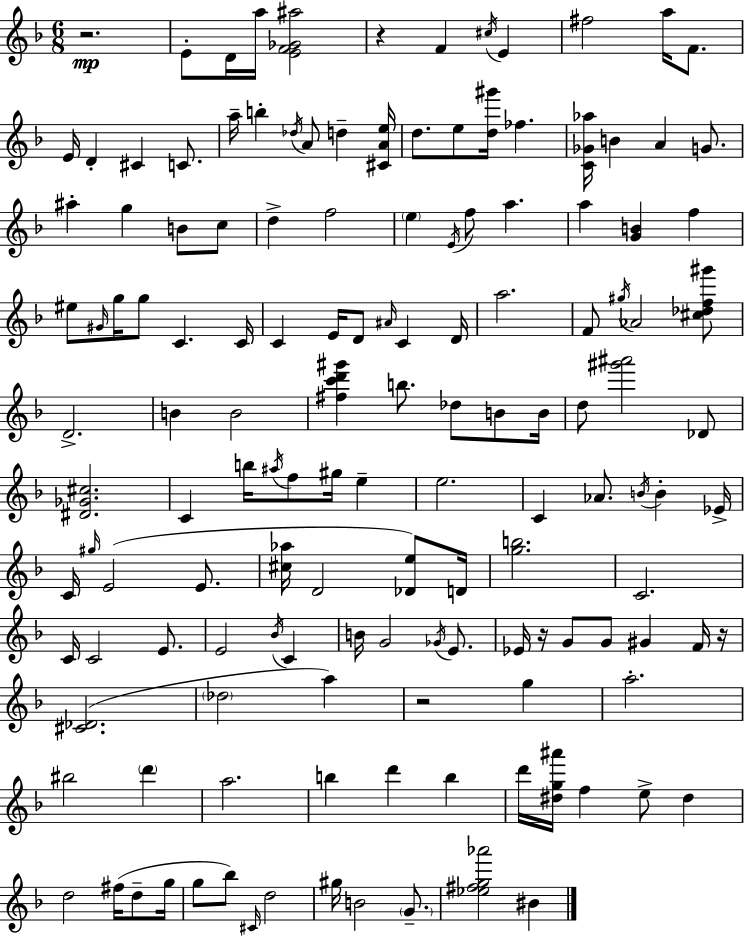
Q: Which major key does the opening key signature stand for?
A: F major